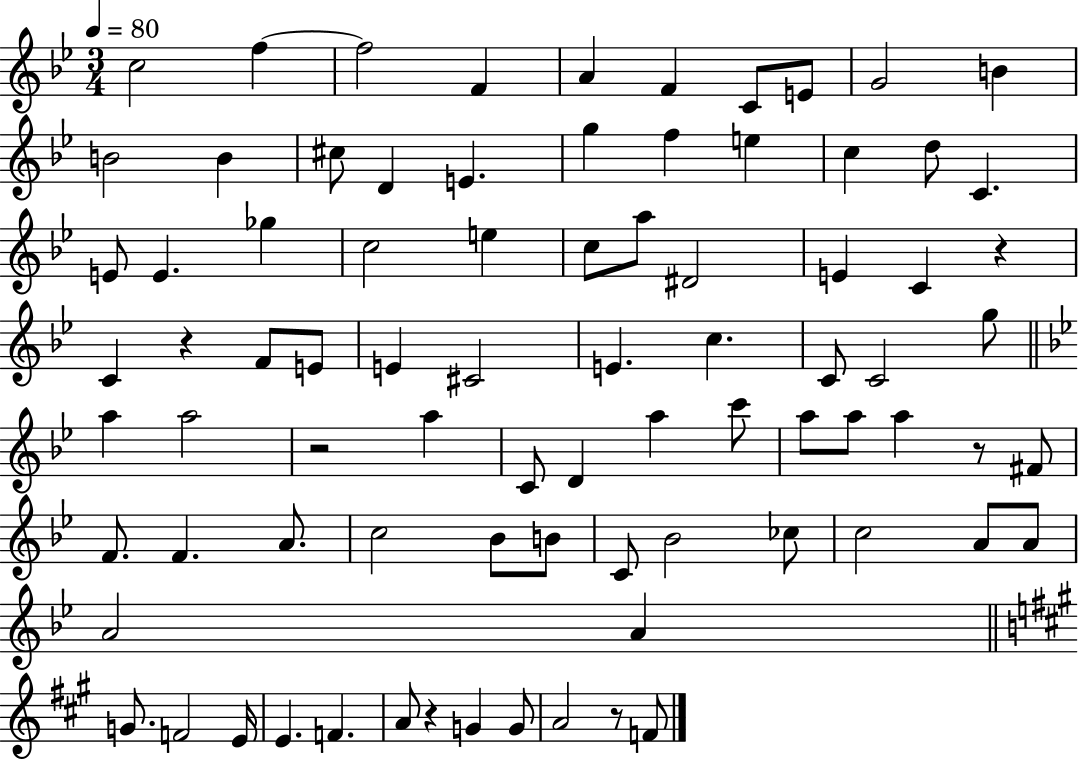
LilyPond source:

{
  \clef treble
  \numericTimeSignature
  \time 3/4
  \key bes \major
  \tempo 4 = 80
  c''2 f''4~ | f''2 f'4 | a'4 f'4 c'8 e'8 | g'2 b'4 | \break b'2 b'4 | cis''8 d'4 e'4. | g''4 f''4 e''4 | c''4 d''8 c'4. | \break e'8 e'4. ges''4 | c''2 e''4 | c''8 a''8 dis'2 | e'4 c'4 r4 | \break c'4 r4 f'8 e'8 | e'4 cis'2 | e'4. c''4. | c'8 c'2 g''8 | \break \bar "||" \break \key bes \major a''4 a''2 | r2 a''4 | c'8 d'4 a''4 c'''8 | a''8 a''8 a''4 r8 fis'8 | \break f'8. f'4. a'8. | c''2 bes'8 b'8 | c'8 bes'2 ces''8 | c''2 a'8 a'8 | \break a'2 a'4 | \bar "||" \break \key a \major g'8. f'2 e'16 | e'4. f'4. | a'8 r4 g'4 g'8 | a'2 r8 f'8 | \break \bar "|."
}